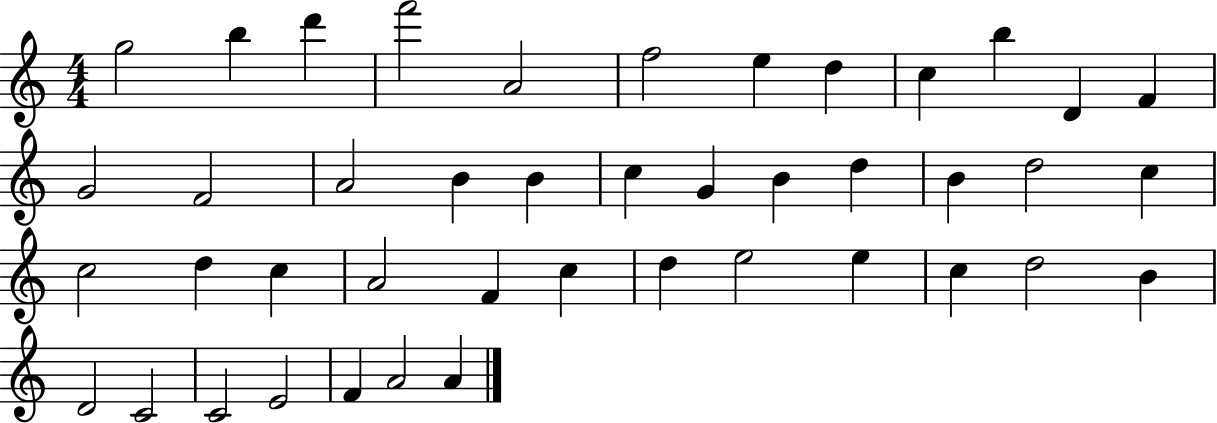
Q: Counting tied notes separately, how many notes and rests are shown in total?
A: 43